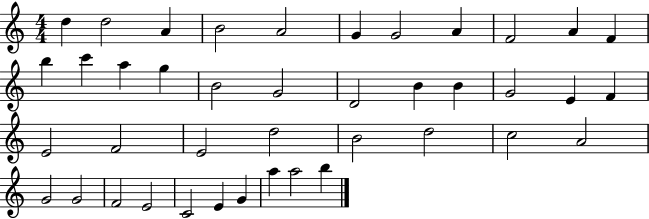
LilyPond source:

{
  \clef treble
  \numericTimeSignature
  \time 4/4
  \key c \major
  d''4 d''2 a'4 | b'2 a'2 | g'4 g'2 a'4 | f'2 a'4 f'4 | \break b''4 c'''4 a''4 g''4 | b'2 g'2 | d'2 b'4 b'4 | g'2 e'4 f'4 | \break e'2 f'2 | e'2 d''2 | b'2 d''2 | c''2 a'2 | \break g'2 g'2 | f'2 e'2 | c'2 e'4 g'4 | a''4 a''2 b''4 | \break \bar "|."
}